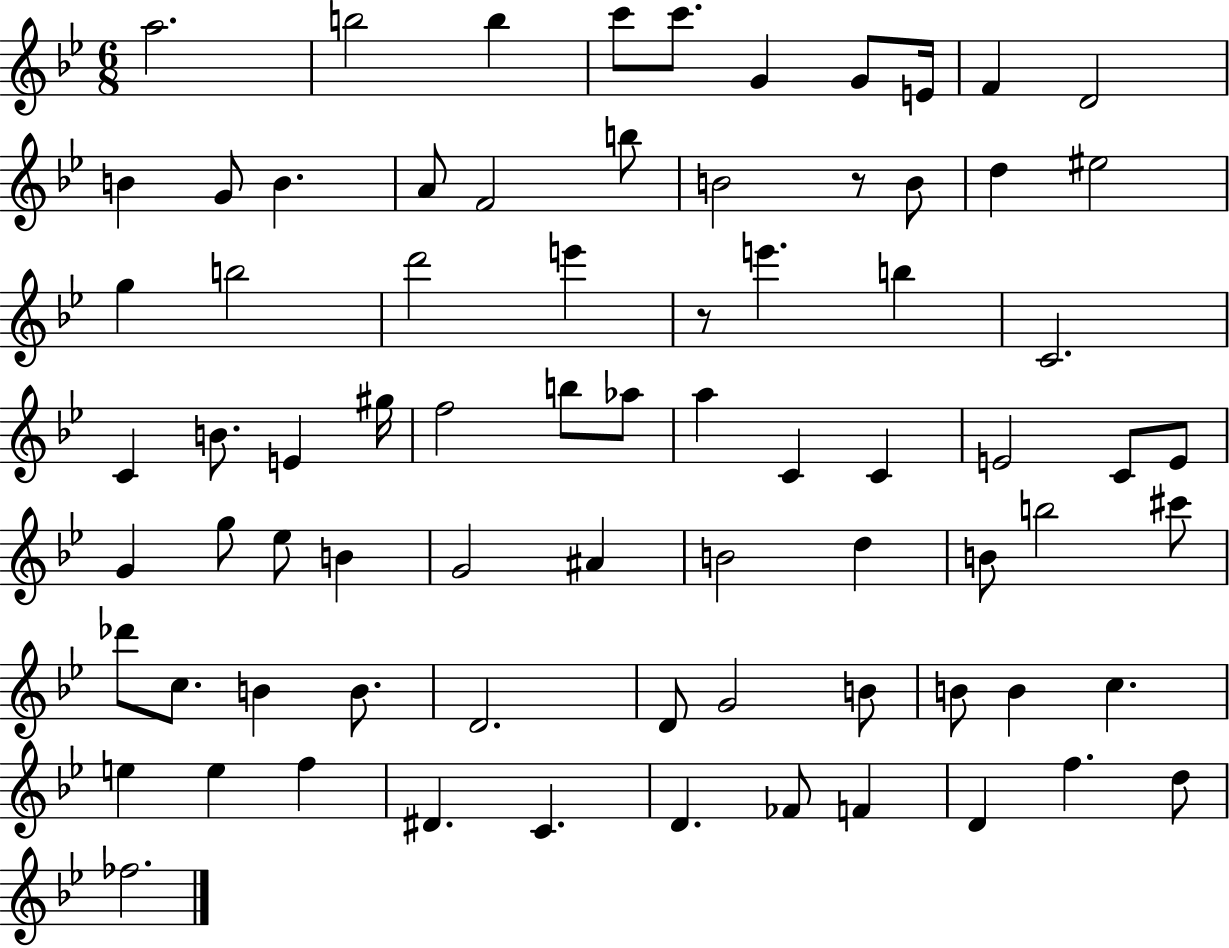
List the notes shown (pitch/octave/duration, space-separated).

A5/h. B5/h B5/q C6/e C6/e. G4/q G4/e E4/s F4/q D4/h B4/q G4/e B4/q. A4/e F4/h B5/e B4/h R/e B4/e D5/q E#5/h G5/q B5/h D6/h E6/q R/e E6/q. B5/q C4/h. C4/q B4/e. E4/q G#5/s F5/h B5/e Ab5/e A5/q C4/q C4/q E4/h C4/e E4/e G4/q G5/e Eb5/e B4/q G4/h A#4/q B4/h D5/q B4/e B5/h C#6/e Db6/e C5/e. B4/q B4/e. D4/h. D4/e G4/h B4/e B4/e B4/q C5/q. E5/q E5/q F5/q D#4/q. C4/q. D4/q. Fb4/e F4/q D4/q F5/q. D5/e Fb5/h.